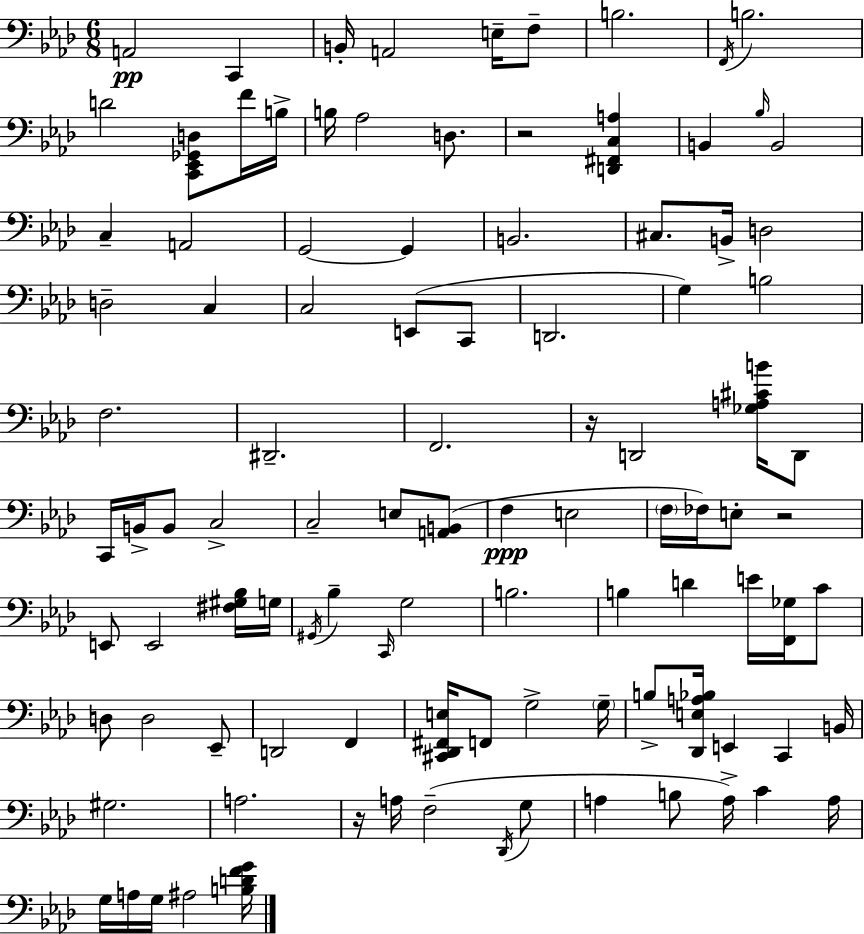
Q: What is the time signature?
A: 6/8